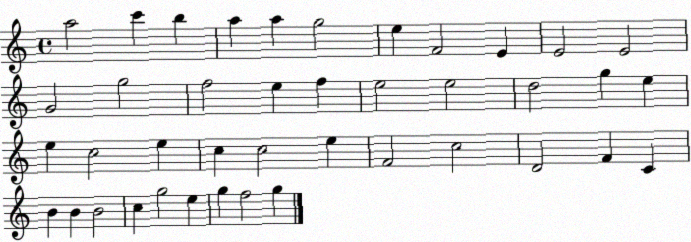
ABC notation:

X:1
T:
M:C
L:1/8
K:C
a4 c'2 b2 | a2 a2 g4 | e2 F4 E2 | E4 E4 |
G4 g4 | f4 e2 f2 | e4 e4 | d4 g2 e2 |
e2 c4 e2 | c2 c4 e2 | F4 c4 | D4 F2 C2 |
B2 B2 B4 | c2 g4 e2 | g2 f4 g2 |]